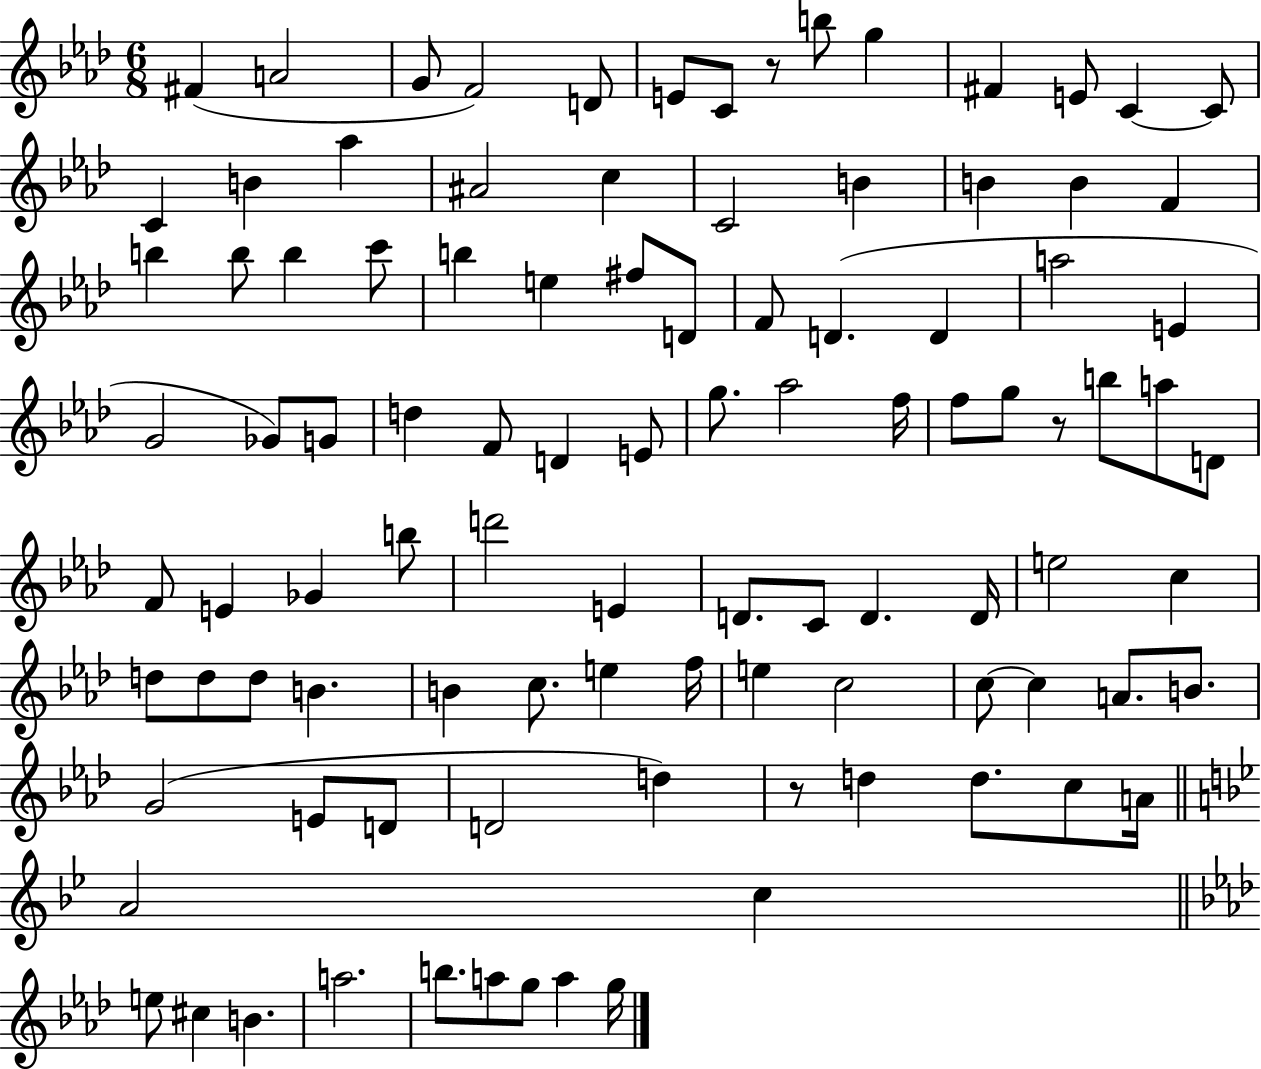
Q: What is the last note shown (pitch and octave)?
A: G5